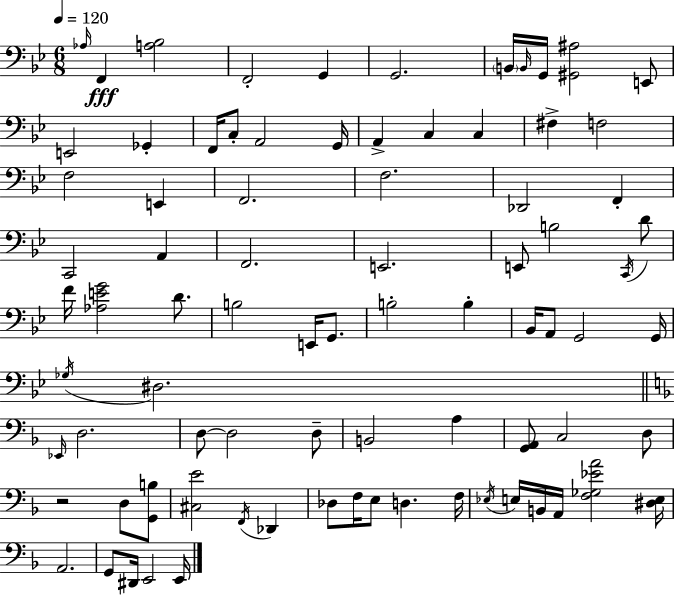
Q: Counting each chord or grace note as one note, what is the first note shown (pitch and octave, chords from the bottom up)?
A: Ab3